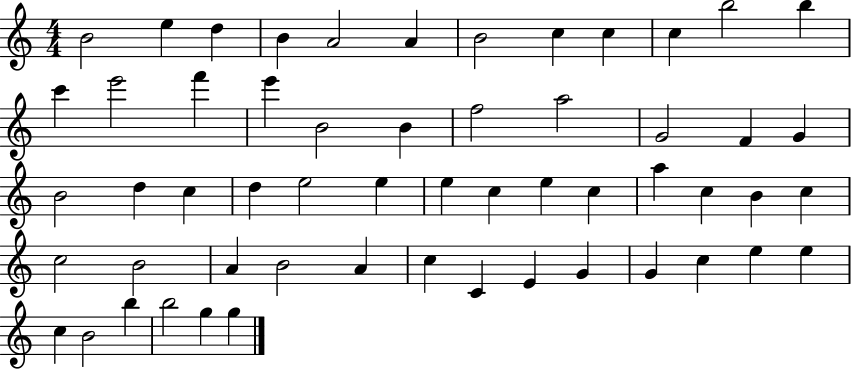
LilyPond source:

{
  \clef treble
  \numericTimeSignature
  \time 4/4
  \key c \major
  b'2 e''4 d''4 | b'4 a'2 a'4 | b'2 c''4 c''4 | c''4 b''2 b''4 | \break c'''4 e'''2 f'''4 | e'''4 b'2 b'4 | f''2 a''2 | g'2 f'4 g'4 | \break b'2 d''4 c''4 | d''4 e''2 e''4 | e''4 c''4 e''4 c''4 | a''4 c''4 b'4 c''4 | \break c''2 b'2 | a'4 b'2 a'4 | c''4 c'4 e'4 g'4 | g'4 c''4 e''4 e''4 | \break c''4 b'2 b''4 | b''2 g''4 g''4 | \bar "|."
}